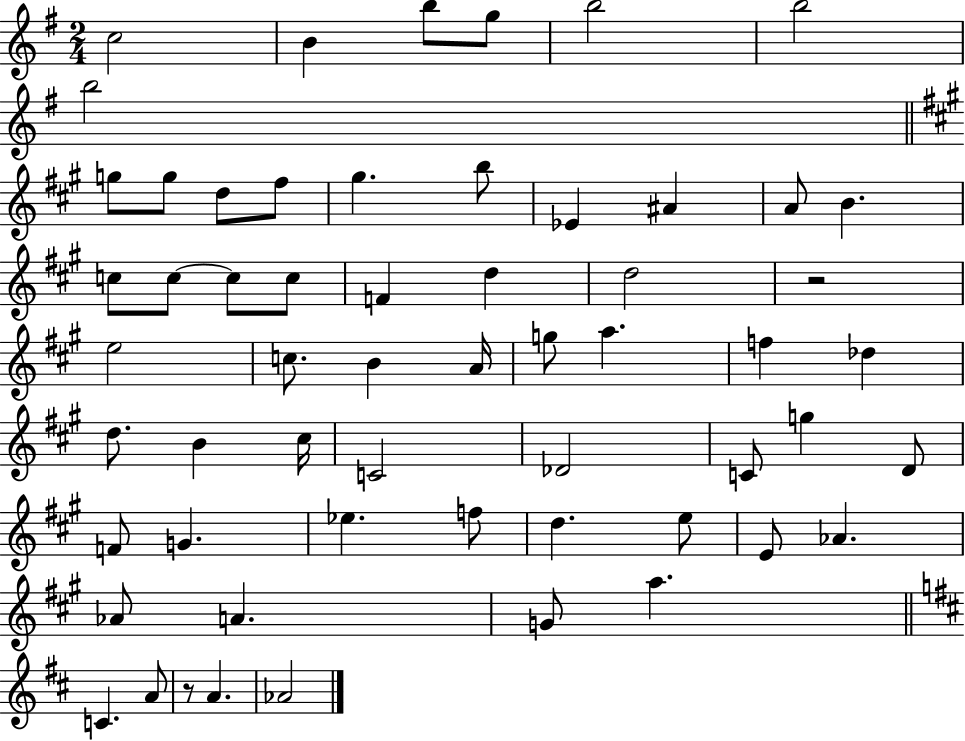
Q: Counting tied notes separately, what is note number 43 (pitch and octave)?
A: Eb5